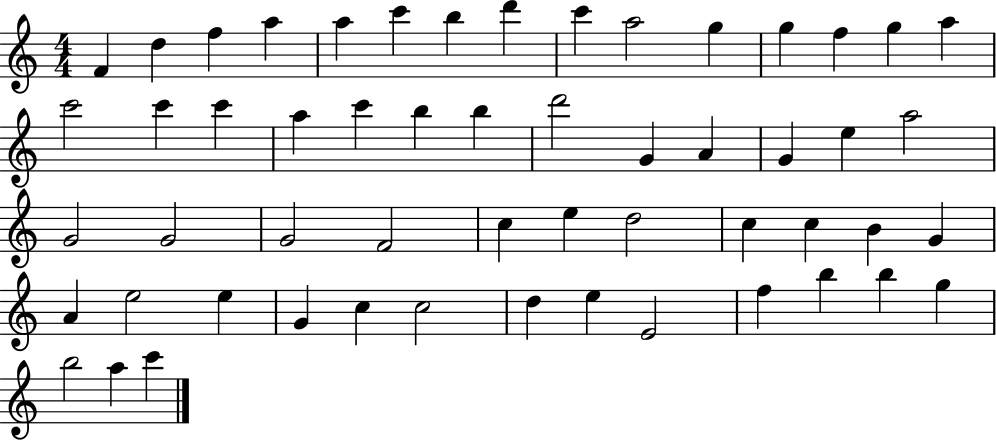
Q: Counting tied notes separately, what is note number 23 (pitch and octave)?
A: D6